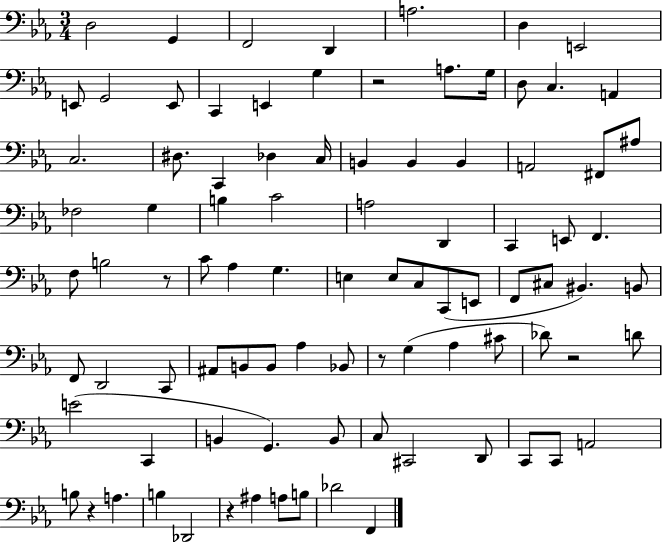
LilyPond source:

{
  \clef bass
  \numericTimeSignature
  \time 3/4
  \key ees \major
  d2 g,4 | f,2 d,4 | a2. | d4 e,2 | \break e,8 g,2 e,8 | c,4 e,4 g4 | r2 a8. g16 | d8 c4. a,4 | \break c2. | dis8. c,4 des4 c16 | b,4 b,4 b,4 | a,2 fis,8 ais8 | \break fes2 g4 | b4 c'2 | a2 d,4 | c,4 e,8 f,4. | \break f8 b2 r8 | c'8 aes4 g4. | e4 e8 c8 c,8( e,8 | f,8 cis8 bis,4.) b,8 | \break f,8 d,2 c,8 | ais,8 b,8 b,8 aes4 bes,8 | r8 g4( aes4 cis'8 | des'8) r2 d'8 | \break e'2( c,4 | b,4 g,4.) b,8 | c8 cis,2 d,8 | c,8 c,8 a,2 | \break b8 r4 a4. | b4 des,2 | r4 ais4 a8 b8 | des'2 f,4 | \break \bar "|."
}